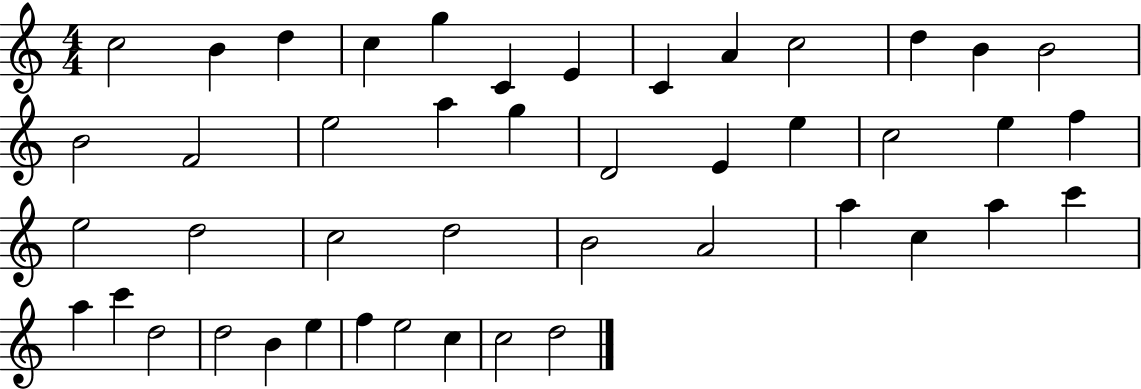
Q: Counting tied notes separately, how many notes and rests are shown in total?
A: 45